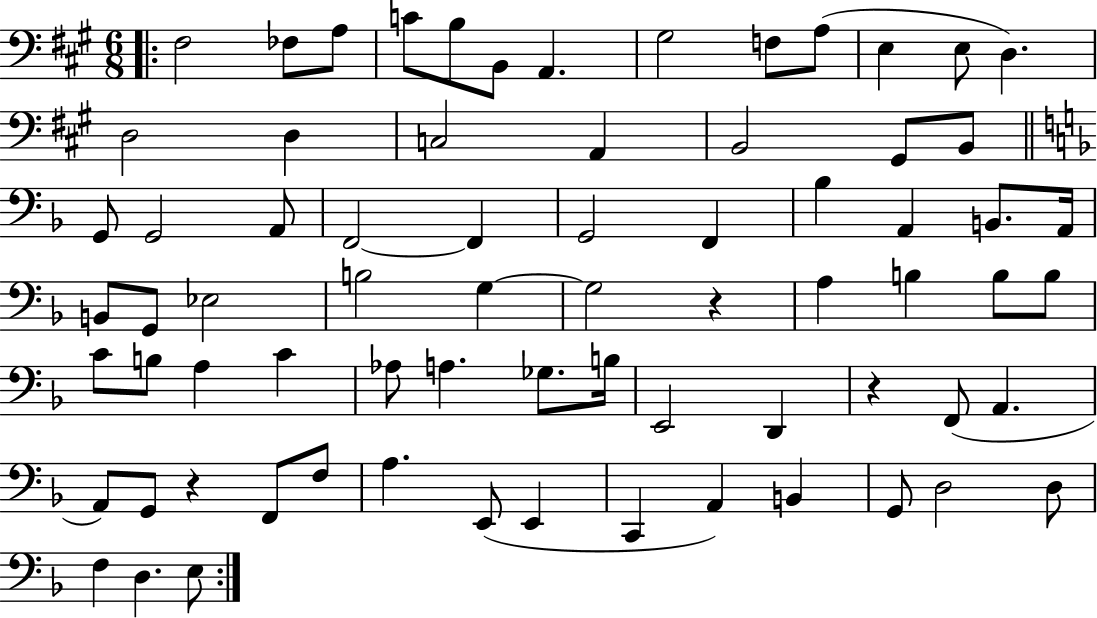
F#3/h Fb3/e A3/e C4/e B3/e B2/e A2/q. G#3/h F3/e A3/e E3/q E3/e D3/q. D3/h D3/q C3/h A2/q B2/h G#2/e B2/e G2/e G2/h A2/e F2/h F2/q G2/h F2/q Bb3/q A2/q B2/e. A2/s B2/e G2/e Eb3/h B3/h G3/q G3/h R/q A3/q B3/q B3/e B3/e C4/e B3/e A3/q C4/q Ab3/e A3/q. Gb3/e. B3/s E2/h D2/q R/q F2/e A2/q. A2/e G2/e R/q F2/e F3/e A3/q. E2/e E2/q C2/q A2/q B2/q G2/e D3/h D3/e F3/q D3/q. E3/e